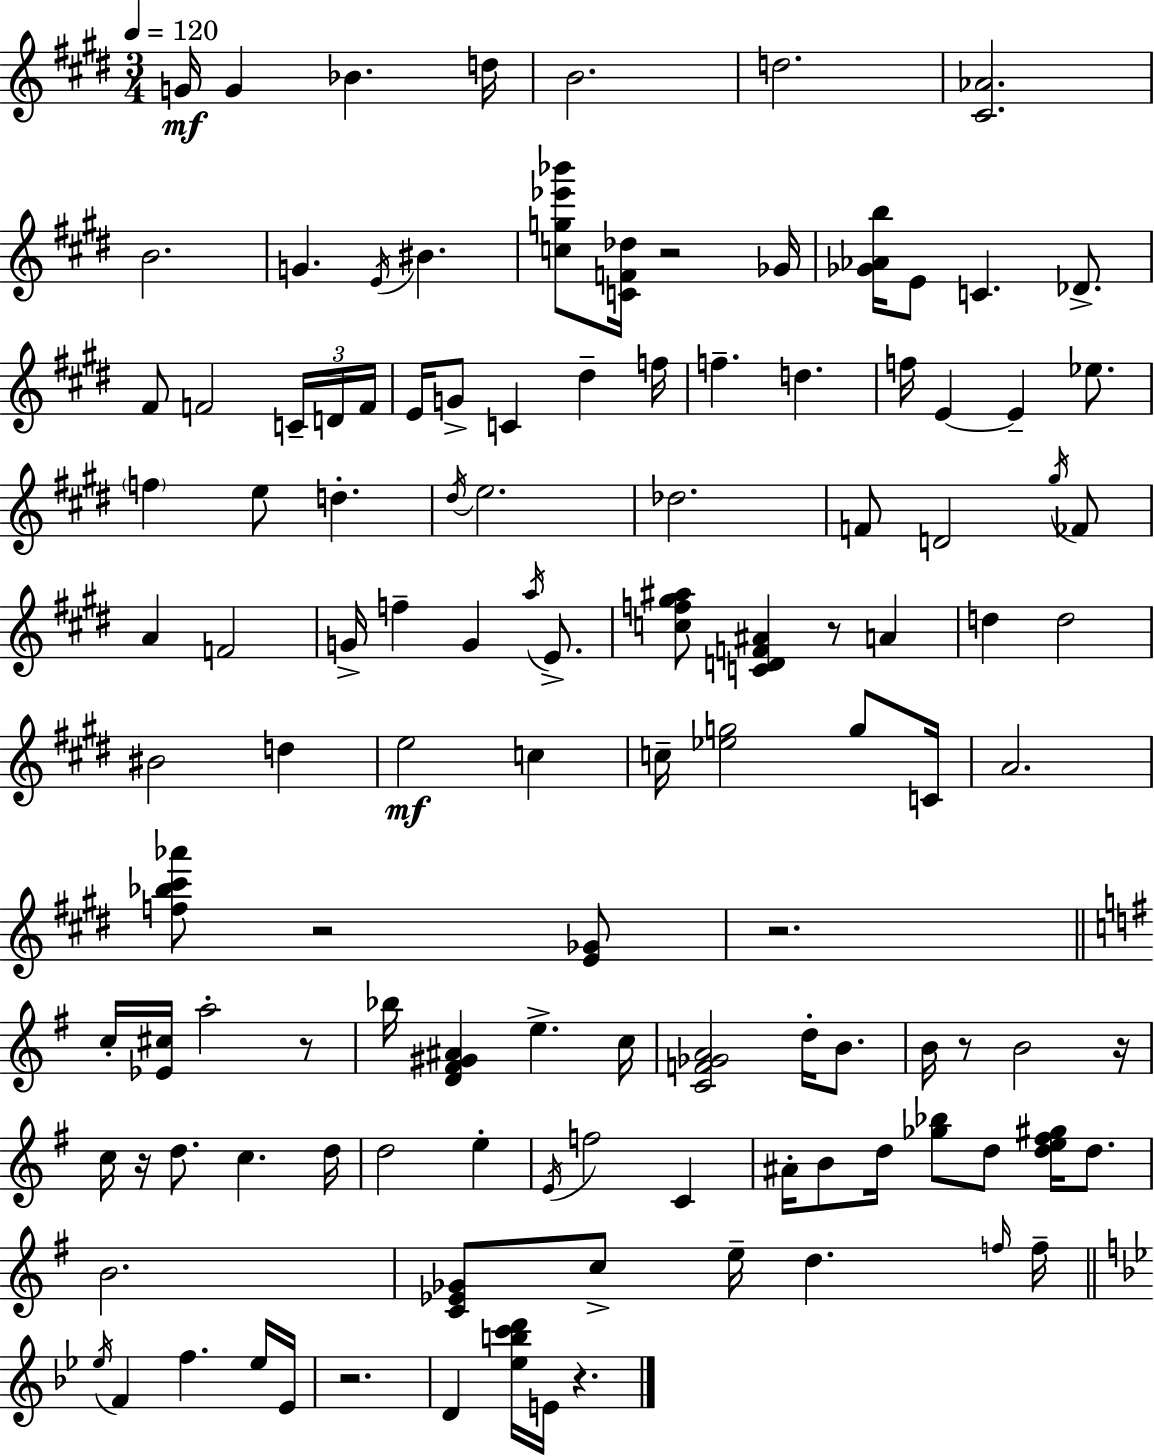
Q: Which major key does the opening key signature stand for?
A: E major